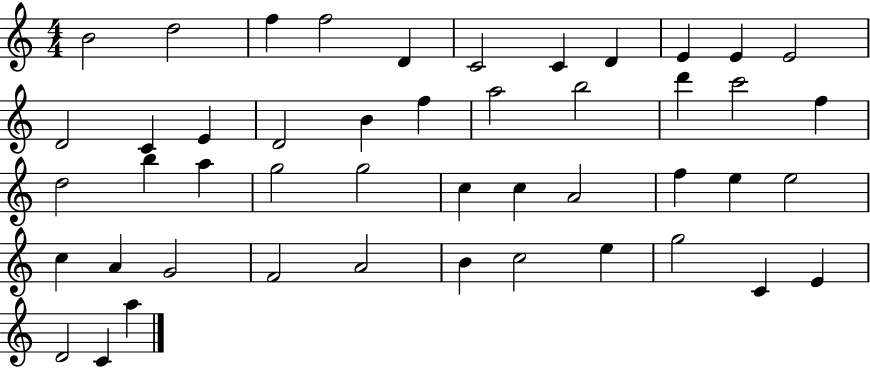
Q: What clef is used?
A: treble